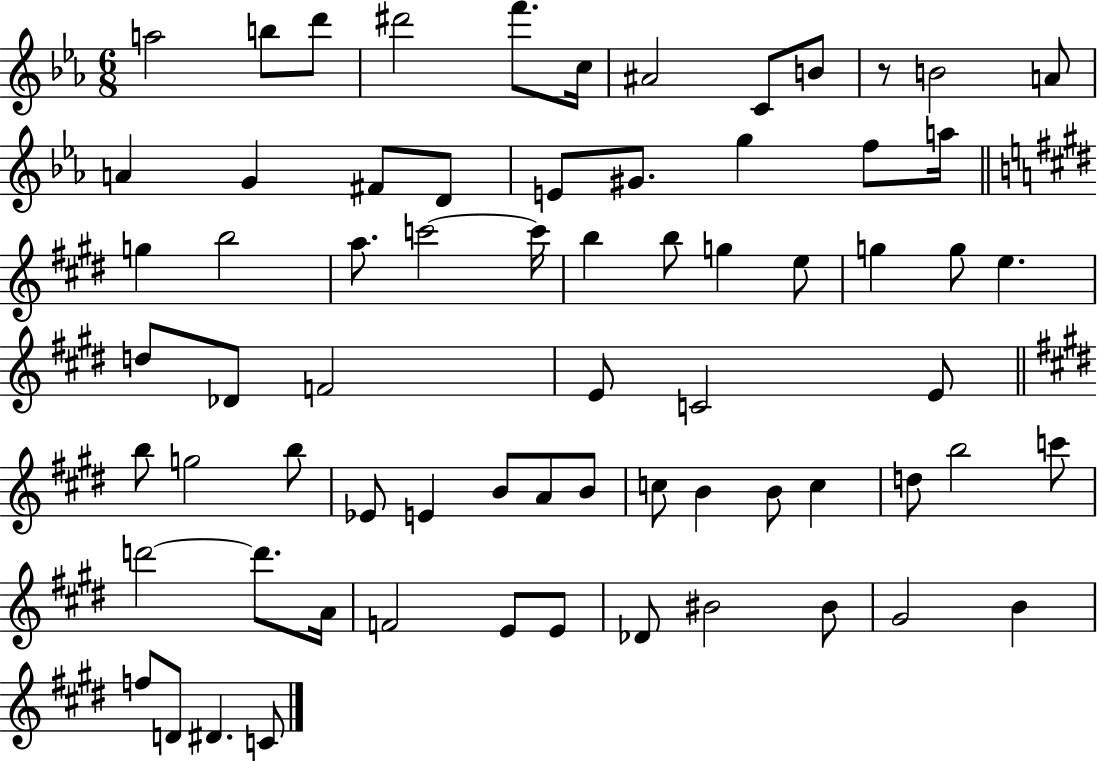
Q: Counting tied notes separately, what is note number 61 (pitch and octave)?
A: B#4